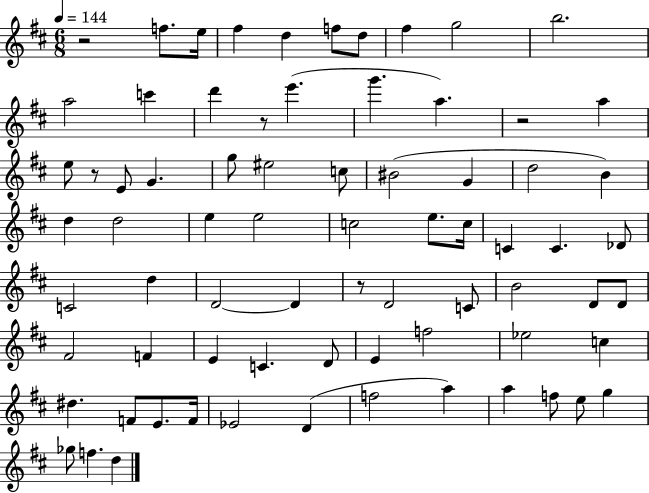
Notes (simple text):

R/h F5/e. E5/s F#5/q D5/q F5/e D5/e F#5/q G5/h B5/h. A5/h C6/q D6/q R/e E6/q. G6/q. A5/q. R/h A5/q E5/e R/e E4/e G4/q. G5/e E#5/h C5/e B#4/h G4/q D5/h B4/q D5/q D5/h E5/q E5/h C5/h E5/e. C5/s C4/q C4/q. Db4/e C4/h D5/q D4/h D4/q R/e D4/h C4/e B4/h D4/e D4/e F#4/h F4/q E4/q C4/q. D4/e E4/q F5/h Eb5/h C5/q D#5/q. F4/e E4/e. F4/s Eb4/h D4/q F5/h A5/q A5/q F5/e E5/e G5/q Gb5/e F5/q. D5/q